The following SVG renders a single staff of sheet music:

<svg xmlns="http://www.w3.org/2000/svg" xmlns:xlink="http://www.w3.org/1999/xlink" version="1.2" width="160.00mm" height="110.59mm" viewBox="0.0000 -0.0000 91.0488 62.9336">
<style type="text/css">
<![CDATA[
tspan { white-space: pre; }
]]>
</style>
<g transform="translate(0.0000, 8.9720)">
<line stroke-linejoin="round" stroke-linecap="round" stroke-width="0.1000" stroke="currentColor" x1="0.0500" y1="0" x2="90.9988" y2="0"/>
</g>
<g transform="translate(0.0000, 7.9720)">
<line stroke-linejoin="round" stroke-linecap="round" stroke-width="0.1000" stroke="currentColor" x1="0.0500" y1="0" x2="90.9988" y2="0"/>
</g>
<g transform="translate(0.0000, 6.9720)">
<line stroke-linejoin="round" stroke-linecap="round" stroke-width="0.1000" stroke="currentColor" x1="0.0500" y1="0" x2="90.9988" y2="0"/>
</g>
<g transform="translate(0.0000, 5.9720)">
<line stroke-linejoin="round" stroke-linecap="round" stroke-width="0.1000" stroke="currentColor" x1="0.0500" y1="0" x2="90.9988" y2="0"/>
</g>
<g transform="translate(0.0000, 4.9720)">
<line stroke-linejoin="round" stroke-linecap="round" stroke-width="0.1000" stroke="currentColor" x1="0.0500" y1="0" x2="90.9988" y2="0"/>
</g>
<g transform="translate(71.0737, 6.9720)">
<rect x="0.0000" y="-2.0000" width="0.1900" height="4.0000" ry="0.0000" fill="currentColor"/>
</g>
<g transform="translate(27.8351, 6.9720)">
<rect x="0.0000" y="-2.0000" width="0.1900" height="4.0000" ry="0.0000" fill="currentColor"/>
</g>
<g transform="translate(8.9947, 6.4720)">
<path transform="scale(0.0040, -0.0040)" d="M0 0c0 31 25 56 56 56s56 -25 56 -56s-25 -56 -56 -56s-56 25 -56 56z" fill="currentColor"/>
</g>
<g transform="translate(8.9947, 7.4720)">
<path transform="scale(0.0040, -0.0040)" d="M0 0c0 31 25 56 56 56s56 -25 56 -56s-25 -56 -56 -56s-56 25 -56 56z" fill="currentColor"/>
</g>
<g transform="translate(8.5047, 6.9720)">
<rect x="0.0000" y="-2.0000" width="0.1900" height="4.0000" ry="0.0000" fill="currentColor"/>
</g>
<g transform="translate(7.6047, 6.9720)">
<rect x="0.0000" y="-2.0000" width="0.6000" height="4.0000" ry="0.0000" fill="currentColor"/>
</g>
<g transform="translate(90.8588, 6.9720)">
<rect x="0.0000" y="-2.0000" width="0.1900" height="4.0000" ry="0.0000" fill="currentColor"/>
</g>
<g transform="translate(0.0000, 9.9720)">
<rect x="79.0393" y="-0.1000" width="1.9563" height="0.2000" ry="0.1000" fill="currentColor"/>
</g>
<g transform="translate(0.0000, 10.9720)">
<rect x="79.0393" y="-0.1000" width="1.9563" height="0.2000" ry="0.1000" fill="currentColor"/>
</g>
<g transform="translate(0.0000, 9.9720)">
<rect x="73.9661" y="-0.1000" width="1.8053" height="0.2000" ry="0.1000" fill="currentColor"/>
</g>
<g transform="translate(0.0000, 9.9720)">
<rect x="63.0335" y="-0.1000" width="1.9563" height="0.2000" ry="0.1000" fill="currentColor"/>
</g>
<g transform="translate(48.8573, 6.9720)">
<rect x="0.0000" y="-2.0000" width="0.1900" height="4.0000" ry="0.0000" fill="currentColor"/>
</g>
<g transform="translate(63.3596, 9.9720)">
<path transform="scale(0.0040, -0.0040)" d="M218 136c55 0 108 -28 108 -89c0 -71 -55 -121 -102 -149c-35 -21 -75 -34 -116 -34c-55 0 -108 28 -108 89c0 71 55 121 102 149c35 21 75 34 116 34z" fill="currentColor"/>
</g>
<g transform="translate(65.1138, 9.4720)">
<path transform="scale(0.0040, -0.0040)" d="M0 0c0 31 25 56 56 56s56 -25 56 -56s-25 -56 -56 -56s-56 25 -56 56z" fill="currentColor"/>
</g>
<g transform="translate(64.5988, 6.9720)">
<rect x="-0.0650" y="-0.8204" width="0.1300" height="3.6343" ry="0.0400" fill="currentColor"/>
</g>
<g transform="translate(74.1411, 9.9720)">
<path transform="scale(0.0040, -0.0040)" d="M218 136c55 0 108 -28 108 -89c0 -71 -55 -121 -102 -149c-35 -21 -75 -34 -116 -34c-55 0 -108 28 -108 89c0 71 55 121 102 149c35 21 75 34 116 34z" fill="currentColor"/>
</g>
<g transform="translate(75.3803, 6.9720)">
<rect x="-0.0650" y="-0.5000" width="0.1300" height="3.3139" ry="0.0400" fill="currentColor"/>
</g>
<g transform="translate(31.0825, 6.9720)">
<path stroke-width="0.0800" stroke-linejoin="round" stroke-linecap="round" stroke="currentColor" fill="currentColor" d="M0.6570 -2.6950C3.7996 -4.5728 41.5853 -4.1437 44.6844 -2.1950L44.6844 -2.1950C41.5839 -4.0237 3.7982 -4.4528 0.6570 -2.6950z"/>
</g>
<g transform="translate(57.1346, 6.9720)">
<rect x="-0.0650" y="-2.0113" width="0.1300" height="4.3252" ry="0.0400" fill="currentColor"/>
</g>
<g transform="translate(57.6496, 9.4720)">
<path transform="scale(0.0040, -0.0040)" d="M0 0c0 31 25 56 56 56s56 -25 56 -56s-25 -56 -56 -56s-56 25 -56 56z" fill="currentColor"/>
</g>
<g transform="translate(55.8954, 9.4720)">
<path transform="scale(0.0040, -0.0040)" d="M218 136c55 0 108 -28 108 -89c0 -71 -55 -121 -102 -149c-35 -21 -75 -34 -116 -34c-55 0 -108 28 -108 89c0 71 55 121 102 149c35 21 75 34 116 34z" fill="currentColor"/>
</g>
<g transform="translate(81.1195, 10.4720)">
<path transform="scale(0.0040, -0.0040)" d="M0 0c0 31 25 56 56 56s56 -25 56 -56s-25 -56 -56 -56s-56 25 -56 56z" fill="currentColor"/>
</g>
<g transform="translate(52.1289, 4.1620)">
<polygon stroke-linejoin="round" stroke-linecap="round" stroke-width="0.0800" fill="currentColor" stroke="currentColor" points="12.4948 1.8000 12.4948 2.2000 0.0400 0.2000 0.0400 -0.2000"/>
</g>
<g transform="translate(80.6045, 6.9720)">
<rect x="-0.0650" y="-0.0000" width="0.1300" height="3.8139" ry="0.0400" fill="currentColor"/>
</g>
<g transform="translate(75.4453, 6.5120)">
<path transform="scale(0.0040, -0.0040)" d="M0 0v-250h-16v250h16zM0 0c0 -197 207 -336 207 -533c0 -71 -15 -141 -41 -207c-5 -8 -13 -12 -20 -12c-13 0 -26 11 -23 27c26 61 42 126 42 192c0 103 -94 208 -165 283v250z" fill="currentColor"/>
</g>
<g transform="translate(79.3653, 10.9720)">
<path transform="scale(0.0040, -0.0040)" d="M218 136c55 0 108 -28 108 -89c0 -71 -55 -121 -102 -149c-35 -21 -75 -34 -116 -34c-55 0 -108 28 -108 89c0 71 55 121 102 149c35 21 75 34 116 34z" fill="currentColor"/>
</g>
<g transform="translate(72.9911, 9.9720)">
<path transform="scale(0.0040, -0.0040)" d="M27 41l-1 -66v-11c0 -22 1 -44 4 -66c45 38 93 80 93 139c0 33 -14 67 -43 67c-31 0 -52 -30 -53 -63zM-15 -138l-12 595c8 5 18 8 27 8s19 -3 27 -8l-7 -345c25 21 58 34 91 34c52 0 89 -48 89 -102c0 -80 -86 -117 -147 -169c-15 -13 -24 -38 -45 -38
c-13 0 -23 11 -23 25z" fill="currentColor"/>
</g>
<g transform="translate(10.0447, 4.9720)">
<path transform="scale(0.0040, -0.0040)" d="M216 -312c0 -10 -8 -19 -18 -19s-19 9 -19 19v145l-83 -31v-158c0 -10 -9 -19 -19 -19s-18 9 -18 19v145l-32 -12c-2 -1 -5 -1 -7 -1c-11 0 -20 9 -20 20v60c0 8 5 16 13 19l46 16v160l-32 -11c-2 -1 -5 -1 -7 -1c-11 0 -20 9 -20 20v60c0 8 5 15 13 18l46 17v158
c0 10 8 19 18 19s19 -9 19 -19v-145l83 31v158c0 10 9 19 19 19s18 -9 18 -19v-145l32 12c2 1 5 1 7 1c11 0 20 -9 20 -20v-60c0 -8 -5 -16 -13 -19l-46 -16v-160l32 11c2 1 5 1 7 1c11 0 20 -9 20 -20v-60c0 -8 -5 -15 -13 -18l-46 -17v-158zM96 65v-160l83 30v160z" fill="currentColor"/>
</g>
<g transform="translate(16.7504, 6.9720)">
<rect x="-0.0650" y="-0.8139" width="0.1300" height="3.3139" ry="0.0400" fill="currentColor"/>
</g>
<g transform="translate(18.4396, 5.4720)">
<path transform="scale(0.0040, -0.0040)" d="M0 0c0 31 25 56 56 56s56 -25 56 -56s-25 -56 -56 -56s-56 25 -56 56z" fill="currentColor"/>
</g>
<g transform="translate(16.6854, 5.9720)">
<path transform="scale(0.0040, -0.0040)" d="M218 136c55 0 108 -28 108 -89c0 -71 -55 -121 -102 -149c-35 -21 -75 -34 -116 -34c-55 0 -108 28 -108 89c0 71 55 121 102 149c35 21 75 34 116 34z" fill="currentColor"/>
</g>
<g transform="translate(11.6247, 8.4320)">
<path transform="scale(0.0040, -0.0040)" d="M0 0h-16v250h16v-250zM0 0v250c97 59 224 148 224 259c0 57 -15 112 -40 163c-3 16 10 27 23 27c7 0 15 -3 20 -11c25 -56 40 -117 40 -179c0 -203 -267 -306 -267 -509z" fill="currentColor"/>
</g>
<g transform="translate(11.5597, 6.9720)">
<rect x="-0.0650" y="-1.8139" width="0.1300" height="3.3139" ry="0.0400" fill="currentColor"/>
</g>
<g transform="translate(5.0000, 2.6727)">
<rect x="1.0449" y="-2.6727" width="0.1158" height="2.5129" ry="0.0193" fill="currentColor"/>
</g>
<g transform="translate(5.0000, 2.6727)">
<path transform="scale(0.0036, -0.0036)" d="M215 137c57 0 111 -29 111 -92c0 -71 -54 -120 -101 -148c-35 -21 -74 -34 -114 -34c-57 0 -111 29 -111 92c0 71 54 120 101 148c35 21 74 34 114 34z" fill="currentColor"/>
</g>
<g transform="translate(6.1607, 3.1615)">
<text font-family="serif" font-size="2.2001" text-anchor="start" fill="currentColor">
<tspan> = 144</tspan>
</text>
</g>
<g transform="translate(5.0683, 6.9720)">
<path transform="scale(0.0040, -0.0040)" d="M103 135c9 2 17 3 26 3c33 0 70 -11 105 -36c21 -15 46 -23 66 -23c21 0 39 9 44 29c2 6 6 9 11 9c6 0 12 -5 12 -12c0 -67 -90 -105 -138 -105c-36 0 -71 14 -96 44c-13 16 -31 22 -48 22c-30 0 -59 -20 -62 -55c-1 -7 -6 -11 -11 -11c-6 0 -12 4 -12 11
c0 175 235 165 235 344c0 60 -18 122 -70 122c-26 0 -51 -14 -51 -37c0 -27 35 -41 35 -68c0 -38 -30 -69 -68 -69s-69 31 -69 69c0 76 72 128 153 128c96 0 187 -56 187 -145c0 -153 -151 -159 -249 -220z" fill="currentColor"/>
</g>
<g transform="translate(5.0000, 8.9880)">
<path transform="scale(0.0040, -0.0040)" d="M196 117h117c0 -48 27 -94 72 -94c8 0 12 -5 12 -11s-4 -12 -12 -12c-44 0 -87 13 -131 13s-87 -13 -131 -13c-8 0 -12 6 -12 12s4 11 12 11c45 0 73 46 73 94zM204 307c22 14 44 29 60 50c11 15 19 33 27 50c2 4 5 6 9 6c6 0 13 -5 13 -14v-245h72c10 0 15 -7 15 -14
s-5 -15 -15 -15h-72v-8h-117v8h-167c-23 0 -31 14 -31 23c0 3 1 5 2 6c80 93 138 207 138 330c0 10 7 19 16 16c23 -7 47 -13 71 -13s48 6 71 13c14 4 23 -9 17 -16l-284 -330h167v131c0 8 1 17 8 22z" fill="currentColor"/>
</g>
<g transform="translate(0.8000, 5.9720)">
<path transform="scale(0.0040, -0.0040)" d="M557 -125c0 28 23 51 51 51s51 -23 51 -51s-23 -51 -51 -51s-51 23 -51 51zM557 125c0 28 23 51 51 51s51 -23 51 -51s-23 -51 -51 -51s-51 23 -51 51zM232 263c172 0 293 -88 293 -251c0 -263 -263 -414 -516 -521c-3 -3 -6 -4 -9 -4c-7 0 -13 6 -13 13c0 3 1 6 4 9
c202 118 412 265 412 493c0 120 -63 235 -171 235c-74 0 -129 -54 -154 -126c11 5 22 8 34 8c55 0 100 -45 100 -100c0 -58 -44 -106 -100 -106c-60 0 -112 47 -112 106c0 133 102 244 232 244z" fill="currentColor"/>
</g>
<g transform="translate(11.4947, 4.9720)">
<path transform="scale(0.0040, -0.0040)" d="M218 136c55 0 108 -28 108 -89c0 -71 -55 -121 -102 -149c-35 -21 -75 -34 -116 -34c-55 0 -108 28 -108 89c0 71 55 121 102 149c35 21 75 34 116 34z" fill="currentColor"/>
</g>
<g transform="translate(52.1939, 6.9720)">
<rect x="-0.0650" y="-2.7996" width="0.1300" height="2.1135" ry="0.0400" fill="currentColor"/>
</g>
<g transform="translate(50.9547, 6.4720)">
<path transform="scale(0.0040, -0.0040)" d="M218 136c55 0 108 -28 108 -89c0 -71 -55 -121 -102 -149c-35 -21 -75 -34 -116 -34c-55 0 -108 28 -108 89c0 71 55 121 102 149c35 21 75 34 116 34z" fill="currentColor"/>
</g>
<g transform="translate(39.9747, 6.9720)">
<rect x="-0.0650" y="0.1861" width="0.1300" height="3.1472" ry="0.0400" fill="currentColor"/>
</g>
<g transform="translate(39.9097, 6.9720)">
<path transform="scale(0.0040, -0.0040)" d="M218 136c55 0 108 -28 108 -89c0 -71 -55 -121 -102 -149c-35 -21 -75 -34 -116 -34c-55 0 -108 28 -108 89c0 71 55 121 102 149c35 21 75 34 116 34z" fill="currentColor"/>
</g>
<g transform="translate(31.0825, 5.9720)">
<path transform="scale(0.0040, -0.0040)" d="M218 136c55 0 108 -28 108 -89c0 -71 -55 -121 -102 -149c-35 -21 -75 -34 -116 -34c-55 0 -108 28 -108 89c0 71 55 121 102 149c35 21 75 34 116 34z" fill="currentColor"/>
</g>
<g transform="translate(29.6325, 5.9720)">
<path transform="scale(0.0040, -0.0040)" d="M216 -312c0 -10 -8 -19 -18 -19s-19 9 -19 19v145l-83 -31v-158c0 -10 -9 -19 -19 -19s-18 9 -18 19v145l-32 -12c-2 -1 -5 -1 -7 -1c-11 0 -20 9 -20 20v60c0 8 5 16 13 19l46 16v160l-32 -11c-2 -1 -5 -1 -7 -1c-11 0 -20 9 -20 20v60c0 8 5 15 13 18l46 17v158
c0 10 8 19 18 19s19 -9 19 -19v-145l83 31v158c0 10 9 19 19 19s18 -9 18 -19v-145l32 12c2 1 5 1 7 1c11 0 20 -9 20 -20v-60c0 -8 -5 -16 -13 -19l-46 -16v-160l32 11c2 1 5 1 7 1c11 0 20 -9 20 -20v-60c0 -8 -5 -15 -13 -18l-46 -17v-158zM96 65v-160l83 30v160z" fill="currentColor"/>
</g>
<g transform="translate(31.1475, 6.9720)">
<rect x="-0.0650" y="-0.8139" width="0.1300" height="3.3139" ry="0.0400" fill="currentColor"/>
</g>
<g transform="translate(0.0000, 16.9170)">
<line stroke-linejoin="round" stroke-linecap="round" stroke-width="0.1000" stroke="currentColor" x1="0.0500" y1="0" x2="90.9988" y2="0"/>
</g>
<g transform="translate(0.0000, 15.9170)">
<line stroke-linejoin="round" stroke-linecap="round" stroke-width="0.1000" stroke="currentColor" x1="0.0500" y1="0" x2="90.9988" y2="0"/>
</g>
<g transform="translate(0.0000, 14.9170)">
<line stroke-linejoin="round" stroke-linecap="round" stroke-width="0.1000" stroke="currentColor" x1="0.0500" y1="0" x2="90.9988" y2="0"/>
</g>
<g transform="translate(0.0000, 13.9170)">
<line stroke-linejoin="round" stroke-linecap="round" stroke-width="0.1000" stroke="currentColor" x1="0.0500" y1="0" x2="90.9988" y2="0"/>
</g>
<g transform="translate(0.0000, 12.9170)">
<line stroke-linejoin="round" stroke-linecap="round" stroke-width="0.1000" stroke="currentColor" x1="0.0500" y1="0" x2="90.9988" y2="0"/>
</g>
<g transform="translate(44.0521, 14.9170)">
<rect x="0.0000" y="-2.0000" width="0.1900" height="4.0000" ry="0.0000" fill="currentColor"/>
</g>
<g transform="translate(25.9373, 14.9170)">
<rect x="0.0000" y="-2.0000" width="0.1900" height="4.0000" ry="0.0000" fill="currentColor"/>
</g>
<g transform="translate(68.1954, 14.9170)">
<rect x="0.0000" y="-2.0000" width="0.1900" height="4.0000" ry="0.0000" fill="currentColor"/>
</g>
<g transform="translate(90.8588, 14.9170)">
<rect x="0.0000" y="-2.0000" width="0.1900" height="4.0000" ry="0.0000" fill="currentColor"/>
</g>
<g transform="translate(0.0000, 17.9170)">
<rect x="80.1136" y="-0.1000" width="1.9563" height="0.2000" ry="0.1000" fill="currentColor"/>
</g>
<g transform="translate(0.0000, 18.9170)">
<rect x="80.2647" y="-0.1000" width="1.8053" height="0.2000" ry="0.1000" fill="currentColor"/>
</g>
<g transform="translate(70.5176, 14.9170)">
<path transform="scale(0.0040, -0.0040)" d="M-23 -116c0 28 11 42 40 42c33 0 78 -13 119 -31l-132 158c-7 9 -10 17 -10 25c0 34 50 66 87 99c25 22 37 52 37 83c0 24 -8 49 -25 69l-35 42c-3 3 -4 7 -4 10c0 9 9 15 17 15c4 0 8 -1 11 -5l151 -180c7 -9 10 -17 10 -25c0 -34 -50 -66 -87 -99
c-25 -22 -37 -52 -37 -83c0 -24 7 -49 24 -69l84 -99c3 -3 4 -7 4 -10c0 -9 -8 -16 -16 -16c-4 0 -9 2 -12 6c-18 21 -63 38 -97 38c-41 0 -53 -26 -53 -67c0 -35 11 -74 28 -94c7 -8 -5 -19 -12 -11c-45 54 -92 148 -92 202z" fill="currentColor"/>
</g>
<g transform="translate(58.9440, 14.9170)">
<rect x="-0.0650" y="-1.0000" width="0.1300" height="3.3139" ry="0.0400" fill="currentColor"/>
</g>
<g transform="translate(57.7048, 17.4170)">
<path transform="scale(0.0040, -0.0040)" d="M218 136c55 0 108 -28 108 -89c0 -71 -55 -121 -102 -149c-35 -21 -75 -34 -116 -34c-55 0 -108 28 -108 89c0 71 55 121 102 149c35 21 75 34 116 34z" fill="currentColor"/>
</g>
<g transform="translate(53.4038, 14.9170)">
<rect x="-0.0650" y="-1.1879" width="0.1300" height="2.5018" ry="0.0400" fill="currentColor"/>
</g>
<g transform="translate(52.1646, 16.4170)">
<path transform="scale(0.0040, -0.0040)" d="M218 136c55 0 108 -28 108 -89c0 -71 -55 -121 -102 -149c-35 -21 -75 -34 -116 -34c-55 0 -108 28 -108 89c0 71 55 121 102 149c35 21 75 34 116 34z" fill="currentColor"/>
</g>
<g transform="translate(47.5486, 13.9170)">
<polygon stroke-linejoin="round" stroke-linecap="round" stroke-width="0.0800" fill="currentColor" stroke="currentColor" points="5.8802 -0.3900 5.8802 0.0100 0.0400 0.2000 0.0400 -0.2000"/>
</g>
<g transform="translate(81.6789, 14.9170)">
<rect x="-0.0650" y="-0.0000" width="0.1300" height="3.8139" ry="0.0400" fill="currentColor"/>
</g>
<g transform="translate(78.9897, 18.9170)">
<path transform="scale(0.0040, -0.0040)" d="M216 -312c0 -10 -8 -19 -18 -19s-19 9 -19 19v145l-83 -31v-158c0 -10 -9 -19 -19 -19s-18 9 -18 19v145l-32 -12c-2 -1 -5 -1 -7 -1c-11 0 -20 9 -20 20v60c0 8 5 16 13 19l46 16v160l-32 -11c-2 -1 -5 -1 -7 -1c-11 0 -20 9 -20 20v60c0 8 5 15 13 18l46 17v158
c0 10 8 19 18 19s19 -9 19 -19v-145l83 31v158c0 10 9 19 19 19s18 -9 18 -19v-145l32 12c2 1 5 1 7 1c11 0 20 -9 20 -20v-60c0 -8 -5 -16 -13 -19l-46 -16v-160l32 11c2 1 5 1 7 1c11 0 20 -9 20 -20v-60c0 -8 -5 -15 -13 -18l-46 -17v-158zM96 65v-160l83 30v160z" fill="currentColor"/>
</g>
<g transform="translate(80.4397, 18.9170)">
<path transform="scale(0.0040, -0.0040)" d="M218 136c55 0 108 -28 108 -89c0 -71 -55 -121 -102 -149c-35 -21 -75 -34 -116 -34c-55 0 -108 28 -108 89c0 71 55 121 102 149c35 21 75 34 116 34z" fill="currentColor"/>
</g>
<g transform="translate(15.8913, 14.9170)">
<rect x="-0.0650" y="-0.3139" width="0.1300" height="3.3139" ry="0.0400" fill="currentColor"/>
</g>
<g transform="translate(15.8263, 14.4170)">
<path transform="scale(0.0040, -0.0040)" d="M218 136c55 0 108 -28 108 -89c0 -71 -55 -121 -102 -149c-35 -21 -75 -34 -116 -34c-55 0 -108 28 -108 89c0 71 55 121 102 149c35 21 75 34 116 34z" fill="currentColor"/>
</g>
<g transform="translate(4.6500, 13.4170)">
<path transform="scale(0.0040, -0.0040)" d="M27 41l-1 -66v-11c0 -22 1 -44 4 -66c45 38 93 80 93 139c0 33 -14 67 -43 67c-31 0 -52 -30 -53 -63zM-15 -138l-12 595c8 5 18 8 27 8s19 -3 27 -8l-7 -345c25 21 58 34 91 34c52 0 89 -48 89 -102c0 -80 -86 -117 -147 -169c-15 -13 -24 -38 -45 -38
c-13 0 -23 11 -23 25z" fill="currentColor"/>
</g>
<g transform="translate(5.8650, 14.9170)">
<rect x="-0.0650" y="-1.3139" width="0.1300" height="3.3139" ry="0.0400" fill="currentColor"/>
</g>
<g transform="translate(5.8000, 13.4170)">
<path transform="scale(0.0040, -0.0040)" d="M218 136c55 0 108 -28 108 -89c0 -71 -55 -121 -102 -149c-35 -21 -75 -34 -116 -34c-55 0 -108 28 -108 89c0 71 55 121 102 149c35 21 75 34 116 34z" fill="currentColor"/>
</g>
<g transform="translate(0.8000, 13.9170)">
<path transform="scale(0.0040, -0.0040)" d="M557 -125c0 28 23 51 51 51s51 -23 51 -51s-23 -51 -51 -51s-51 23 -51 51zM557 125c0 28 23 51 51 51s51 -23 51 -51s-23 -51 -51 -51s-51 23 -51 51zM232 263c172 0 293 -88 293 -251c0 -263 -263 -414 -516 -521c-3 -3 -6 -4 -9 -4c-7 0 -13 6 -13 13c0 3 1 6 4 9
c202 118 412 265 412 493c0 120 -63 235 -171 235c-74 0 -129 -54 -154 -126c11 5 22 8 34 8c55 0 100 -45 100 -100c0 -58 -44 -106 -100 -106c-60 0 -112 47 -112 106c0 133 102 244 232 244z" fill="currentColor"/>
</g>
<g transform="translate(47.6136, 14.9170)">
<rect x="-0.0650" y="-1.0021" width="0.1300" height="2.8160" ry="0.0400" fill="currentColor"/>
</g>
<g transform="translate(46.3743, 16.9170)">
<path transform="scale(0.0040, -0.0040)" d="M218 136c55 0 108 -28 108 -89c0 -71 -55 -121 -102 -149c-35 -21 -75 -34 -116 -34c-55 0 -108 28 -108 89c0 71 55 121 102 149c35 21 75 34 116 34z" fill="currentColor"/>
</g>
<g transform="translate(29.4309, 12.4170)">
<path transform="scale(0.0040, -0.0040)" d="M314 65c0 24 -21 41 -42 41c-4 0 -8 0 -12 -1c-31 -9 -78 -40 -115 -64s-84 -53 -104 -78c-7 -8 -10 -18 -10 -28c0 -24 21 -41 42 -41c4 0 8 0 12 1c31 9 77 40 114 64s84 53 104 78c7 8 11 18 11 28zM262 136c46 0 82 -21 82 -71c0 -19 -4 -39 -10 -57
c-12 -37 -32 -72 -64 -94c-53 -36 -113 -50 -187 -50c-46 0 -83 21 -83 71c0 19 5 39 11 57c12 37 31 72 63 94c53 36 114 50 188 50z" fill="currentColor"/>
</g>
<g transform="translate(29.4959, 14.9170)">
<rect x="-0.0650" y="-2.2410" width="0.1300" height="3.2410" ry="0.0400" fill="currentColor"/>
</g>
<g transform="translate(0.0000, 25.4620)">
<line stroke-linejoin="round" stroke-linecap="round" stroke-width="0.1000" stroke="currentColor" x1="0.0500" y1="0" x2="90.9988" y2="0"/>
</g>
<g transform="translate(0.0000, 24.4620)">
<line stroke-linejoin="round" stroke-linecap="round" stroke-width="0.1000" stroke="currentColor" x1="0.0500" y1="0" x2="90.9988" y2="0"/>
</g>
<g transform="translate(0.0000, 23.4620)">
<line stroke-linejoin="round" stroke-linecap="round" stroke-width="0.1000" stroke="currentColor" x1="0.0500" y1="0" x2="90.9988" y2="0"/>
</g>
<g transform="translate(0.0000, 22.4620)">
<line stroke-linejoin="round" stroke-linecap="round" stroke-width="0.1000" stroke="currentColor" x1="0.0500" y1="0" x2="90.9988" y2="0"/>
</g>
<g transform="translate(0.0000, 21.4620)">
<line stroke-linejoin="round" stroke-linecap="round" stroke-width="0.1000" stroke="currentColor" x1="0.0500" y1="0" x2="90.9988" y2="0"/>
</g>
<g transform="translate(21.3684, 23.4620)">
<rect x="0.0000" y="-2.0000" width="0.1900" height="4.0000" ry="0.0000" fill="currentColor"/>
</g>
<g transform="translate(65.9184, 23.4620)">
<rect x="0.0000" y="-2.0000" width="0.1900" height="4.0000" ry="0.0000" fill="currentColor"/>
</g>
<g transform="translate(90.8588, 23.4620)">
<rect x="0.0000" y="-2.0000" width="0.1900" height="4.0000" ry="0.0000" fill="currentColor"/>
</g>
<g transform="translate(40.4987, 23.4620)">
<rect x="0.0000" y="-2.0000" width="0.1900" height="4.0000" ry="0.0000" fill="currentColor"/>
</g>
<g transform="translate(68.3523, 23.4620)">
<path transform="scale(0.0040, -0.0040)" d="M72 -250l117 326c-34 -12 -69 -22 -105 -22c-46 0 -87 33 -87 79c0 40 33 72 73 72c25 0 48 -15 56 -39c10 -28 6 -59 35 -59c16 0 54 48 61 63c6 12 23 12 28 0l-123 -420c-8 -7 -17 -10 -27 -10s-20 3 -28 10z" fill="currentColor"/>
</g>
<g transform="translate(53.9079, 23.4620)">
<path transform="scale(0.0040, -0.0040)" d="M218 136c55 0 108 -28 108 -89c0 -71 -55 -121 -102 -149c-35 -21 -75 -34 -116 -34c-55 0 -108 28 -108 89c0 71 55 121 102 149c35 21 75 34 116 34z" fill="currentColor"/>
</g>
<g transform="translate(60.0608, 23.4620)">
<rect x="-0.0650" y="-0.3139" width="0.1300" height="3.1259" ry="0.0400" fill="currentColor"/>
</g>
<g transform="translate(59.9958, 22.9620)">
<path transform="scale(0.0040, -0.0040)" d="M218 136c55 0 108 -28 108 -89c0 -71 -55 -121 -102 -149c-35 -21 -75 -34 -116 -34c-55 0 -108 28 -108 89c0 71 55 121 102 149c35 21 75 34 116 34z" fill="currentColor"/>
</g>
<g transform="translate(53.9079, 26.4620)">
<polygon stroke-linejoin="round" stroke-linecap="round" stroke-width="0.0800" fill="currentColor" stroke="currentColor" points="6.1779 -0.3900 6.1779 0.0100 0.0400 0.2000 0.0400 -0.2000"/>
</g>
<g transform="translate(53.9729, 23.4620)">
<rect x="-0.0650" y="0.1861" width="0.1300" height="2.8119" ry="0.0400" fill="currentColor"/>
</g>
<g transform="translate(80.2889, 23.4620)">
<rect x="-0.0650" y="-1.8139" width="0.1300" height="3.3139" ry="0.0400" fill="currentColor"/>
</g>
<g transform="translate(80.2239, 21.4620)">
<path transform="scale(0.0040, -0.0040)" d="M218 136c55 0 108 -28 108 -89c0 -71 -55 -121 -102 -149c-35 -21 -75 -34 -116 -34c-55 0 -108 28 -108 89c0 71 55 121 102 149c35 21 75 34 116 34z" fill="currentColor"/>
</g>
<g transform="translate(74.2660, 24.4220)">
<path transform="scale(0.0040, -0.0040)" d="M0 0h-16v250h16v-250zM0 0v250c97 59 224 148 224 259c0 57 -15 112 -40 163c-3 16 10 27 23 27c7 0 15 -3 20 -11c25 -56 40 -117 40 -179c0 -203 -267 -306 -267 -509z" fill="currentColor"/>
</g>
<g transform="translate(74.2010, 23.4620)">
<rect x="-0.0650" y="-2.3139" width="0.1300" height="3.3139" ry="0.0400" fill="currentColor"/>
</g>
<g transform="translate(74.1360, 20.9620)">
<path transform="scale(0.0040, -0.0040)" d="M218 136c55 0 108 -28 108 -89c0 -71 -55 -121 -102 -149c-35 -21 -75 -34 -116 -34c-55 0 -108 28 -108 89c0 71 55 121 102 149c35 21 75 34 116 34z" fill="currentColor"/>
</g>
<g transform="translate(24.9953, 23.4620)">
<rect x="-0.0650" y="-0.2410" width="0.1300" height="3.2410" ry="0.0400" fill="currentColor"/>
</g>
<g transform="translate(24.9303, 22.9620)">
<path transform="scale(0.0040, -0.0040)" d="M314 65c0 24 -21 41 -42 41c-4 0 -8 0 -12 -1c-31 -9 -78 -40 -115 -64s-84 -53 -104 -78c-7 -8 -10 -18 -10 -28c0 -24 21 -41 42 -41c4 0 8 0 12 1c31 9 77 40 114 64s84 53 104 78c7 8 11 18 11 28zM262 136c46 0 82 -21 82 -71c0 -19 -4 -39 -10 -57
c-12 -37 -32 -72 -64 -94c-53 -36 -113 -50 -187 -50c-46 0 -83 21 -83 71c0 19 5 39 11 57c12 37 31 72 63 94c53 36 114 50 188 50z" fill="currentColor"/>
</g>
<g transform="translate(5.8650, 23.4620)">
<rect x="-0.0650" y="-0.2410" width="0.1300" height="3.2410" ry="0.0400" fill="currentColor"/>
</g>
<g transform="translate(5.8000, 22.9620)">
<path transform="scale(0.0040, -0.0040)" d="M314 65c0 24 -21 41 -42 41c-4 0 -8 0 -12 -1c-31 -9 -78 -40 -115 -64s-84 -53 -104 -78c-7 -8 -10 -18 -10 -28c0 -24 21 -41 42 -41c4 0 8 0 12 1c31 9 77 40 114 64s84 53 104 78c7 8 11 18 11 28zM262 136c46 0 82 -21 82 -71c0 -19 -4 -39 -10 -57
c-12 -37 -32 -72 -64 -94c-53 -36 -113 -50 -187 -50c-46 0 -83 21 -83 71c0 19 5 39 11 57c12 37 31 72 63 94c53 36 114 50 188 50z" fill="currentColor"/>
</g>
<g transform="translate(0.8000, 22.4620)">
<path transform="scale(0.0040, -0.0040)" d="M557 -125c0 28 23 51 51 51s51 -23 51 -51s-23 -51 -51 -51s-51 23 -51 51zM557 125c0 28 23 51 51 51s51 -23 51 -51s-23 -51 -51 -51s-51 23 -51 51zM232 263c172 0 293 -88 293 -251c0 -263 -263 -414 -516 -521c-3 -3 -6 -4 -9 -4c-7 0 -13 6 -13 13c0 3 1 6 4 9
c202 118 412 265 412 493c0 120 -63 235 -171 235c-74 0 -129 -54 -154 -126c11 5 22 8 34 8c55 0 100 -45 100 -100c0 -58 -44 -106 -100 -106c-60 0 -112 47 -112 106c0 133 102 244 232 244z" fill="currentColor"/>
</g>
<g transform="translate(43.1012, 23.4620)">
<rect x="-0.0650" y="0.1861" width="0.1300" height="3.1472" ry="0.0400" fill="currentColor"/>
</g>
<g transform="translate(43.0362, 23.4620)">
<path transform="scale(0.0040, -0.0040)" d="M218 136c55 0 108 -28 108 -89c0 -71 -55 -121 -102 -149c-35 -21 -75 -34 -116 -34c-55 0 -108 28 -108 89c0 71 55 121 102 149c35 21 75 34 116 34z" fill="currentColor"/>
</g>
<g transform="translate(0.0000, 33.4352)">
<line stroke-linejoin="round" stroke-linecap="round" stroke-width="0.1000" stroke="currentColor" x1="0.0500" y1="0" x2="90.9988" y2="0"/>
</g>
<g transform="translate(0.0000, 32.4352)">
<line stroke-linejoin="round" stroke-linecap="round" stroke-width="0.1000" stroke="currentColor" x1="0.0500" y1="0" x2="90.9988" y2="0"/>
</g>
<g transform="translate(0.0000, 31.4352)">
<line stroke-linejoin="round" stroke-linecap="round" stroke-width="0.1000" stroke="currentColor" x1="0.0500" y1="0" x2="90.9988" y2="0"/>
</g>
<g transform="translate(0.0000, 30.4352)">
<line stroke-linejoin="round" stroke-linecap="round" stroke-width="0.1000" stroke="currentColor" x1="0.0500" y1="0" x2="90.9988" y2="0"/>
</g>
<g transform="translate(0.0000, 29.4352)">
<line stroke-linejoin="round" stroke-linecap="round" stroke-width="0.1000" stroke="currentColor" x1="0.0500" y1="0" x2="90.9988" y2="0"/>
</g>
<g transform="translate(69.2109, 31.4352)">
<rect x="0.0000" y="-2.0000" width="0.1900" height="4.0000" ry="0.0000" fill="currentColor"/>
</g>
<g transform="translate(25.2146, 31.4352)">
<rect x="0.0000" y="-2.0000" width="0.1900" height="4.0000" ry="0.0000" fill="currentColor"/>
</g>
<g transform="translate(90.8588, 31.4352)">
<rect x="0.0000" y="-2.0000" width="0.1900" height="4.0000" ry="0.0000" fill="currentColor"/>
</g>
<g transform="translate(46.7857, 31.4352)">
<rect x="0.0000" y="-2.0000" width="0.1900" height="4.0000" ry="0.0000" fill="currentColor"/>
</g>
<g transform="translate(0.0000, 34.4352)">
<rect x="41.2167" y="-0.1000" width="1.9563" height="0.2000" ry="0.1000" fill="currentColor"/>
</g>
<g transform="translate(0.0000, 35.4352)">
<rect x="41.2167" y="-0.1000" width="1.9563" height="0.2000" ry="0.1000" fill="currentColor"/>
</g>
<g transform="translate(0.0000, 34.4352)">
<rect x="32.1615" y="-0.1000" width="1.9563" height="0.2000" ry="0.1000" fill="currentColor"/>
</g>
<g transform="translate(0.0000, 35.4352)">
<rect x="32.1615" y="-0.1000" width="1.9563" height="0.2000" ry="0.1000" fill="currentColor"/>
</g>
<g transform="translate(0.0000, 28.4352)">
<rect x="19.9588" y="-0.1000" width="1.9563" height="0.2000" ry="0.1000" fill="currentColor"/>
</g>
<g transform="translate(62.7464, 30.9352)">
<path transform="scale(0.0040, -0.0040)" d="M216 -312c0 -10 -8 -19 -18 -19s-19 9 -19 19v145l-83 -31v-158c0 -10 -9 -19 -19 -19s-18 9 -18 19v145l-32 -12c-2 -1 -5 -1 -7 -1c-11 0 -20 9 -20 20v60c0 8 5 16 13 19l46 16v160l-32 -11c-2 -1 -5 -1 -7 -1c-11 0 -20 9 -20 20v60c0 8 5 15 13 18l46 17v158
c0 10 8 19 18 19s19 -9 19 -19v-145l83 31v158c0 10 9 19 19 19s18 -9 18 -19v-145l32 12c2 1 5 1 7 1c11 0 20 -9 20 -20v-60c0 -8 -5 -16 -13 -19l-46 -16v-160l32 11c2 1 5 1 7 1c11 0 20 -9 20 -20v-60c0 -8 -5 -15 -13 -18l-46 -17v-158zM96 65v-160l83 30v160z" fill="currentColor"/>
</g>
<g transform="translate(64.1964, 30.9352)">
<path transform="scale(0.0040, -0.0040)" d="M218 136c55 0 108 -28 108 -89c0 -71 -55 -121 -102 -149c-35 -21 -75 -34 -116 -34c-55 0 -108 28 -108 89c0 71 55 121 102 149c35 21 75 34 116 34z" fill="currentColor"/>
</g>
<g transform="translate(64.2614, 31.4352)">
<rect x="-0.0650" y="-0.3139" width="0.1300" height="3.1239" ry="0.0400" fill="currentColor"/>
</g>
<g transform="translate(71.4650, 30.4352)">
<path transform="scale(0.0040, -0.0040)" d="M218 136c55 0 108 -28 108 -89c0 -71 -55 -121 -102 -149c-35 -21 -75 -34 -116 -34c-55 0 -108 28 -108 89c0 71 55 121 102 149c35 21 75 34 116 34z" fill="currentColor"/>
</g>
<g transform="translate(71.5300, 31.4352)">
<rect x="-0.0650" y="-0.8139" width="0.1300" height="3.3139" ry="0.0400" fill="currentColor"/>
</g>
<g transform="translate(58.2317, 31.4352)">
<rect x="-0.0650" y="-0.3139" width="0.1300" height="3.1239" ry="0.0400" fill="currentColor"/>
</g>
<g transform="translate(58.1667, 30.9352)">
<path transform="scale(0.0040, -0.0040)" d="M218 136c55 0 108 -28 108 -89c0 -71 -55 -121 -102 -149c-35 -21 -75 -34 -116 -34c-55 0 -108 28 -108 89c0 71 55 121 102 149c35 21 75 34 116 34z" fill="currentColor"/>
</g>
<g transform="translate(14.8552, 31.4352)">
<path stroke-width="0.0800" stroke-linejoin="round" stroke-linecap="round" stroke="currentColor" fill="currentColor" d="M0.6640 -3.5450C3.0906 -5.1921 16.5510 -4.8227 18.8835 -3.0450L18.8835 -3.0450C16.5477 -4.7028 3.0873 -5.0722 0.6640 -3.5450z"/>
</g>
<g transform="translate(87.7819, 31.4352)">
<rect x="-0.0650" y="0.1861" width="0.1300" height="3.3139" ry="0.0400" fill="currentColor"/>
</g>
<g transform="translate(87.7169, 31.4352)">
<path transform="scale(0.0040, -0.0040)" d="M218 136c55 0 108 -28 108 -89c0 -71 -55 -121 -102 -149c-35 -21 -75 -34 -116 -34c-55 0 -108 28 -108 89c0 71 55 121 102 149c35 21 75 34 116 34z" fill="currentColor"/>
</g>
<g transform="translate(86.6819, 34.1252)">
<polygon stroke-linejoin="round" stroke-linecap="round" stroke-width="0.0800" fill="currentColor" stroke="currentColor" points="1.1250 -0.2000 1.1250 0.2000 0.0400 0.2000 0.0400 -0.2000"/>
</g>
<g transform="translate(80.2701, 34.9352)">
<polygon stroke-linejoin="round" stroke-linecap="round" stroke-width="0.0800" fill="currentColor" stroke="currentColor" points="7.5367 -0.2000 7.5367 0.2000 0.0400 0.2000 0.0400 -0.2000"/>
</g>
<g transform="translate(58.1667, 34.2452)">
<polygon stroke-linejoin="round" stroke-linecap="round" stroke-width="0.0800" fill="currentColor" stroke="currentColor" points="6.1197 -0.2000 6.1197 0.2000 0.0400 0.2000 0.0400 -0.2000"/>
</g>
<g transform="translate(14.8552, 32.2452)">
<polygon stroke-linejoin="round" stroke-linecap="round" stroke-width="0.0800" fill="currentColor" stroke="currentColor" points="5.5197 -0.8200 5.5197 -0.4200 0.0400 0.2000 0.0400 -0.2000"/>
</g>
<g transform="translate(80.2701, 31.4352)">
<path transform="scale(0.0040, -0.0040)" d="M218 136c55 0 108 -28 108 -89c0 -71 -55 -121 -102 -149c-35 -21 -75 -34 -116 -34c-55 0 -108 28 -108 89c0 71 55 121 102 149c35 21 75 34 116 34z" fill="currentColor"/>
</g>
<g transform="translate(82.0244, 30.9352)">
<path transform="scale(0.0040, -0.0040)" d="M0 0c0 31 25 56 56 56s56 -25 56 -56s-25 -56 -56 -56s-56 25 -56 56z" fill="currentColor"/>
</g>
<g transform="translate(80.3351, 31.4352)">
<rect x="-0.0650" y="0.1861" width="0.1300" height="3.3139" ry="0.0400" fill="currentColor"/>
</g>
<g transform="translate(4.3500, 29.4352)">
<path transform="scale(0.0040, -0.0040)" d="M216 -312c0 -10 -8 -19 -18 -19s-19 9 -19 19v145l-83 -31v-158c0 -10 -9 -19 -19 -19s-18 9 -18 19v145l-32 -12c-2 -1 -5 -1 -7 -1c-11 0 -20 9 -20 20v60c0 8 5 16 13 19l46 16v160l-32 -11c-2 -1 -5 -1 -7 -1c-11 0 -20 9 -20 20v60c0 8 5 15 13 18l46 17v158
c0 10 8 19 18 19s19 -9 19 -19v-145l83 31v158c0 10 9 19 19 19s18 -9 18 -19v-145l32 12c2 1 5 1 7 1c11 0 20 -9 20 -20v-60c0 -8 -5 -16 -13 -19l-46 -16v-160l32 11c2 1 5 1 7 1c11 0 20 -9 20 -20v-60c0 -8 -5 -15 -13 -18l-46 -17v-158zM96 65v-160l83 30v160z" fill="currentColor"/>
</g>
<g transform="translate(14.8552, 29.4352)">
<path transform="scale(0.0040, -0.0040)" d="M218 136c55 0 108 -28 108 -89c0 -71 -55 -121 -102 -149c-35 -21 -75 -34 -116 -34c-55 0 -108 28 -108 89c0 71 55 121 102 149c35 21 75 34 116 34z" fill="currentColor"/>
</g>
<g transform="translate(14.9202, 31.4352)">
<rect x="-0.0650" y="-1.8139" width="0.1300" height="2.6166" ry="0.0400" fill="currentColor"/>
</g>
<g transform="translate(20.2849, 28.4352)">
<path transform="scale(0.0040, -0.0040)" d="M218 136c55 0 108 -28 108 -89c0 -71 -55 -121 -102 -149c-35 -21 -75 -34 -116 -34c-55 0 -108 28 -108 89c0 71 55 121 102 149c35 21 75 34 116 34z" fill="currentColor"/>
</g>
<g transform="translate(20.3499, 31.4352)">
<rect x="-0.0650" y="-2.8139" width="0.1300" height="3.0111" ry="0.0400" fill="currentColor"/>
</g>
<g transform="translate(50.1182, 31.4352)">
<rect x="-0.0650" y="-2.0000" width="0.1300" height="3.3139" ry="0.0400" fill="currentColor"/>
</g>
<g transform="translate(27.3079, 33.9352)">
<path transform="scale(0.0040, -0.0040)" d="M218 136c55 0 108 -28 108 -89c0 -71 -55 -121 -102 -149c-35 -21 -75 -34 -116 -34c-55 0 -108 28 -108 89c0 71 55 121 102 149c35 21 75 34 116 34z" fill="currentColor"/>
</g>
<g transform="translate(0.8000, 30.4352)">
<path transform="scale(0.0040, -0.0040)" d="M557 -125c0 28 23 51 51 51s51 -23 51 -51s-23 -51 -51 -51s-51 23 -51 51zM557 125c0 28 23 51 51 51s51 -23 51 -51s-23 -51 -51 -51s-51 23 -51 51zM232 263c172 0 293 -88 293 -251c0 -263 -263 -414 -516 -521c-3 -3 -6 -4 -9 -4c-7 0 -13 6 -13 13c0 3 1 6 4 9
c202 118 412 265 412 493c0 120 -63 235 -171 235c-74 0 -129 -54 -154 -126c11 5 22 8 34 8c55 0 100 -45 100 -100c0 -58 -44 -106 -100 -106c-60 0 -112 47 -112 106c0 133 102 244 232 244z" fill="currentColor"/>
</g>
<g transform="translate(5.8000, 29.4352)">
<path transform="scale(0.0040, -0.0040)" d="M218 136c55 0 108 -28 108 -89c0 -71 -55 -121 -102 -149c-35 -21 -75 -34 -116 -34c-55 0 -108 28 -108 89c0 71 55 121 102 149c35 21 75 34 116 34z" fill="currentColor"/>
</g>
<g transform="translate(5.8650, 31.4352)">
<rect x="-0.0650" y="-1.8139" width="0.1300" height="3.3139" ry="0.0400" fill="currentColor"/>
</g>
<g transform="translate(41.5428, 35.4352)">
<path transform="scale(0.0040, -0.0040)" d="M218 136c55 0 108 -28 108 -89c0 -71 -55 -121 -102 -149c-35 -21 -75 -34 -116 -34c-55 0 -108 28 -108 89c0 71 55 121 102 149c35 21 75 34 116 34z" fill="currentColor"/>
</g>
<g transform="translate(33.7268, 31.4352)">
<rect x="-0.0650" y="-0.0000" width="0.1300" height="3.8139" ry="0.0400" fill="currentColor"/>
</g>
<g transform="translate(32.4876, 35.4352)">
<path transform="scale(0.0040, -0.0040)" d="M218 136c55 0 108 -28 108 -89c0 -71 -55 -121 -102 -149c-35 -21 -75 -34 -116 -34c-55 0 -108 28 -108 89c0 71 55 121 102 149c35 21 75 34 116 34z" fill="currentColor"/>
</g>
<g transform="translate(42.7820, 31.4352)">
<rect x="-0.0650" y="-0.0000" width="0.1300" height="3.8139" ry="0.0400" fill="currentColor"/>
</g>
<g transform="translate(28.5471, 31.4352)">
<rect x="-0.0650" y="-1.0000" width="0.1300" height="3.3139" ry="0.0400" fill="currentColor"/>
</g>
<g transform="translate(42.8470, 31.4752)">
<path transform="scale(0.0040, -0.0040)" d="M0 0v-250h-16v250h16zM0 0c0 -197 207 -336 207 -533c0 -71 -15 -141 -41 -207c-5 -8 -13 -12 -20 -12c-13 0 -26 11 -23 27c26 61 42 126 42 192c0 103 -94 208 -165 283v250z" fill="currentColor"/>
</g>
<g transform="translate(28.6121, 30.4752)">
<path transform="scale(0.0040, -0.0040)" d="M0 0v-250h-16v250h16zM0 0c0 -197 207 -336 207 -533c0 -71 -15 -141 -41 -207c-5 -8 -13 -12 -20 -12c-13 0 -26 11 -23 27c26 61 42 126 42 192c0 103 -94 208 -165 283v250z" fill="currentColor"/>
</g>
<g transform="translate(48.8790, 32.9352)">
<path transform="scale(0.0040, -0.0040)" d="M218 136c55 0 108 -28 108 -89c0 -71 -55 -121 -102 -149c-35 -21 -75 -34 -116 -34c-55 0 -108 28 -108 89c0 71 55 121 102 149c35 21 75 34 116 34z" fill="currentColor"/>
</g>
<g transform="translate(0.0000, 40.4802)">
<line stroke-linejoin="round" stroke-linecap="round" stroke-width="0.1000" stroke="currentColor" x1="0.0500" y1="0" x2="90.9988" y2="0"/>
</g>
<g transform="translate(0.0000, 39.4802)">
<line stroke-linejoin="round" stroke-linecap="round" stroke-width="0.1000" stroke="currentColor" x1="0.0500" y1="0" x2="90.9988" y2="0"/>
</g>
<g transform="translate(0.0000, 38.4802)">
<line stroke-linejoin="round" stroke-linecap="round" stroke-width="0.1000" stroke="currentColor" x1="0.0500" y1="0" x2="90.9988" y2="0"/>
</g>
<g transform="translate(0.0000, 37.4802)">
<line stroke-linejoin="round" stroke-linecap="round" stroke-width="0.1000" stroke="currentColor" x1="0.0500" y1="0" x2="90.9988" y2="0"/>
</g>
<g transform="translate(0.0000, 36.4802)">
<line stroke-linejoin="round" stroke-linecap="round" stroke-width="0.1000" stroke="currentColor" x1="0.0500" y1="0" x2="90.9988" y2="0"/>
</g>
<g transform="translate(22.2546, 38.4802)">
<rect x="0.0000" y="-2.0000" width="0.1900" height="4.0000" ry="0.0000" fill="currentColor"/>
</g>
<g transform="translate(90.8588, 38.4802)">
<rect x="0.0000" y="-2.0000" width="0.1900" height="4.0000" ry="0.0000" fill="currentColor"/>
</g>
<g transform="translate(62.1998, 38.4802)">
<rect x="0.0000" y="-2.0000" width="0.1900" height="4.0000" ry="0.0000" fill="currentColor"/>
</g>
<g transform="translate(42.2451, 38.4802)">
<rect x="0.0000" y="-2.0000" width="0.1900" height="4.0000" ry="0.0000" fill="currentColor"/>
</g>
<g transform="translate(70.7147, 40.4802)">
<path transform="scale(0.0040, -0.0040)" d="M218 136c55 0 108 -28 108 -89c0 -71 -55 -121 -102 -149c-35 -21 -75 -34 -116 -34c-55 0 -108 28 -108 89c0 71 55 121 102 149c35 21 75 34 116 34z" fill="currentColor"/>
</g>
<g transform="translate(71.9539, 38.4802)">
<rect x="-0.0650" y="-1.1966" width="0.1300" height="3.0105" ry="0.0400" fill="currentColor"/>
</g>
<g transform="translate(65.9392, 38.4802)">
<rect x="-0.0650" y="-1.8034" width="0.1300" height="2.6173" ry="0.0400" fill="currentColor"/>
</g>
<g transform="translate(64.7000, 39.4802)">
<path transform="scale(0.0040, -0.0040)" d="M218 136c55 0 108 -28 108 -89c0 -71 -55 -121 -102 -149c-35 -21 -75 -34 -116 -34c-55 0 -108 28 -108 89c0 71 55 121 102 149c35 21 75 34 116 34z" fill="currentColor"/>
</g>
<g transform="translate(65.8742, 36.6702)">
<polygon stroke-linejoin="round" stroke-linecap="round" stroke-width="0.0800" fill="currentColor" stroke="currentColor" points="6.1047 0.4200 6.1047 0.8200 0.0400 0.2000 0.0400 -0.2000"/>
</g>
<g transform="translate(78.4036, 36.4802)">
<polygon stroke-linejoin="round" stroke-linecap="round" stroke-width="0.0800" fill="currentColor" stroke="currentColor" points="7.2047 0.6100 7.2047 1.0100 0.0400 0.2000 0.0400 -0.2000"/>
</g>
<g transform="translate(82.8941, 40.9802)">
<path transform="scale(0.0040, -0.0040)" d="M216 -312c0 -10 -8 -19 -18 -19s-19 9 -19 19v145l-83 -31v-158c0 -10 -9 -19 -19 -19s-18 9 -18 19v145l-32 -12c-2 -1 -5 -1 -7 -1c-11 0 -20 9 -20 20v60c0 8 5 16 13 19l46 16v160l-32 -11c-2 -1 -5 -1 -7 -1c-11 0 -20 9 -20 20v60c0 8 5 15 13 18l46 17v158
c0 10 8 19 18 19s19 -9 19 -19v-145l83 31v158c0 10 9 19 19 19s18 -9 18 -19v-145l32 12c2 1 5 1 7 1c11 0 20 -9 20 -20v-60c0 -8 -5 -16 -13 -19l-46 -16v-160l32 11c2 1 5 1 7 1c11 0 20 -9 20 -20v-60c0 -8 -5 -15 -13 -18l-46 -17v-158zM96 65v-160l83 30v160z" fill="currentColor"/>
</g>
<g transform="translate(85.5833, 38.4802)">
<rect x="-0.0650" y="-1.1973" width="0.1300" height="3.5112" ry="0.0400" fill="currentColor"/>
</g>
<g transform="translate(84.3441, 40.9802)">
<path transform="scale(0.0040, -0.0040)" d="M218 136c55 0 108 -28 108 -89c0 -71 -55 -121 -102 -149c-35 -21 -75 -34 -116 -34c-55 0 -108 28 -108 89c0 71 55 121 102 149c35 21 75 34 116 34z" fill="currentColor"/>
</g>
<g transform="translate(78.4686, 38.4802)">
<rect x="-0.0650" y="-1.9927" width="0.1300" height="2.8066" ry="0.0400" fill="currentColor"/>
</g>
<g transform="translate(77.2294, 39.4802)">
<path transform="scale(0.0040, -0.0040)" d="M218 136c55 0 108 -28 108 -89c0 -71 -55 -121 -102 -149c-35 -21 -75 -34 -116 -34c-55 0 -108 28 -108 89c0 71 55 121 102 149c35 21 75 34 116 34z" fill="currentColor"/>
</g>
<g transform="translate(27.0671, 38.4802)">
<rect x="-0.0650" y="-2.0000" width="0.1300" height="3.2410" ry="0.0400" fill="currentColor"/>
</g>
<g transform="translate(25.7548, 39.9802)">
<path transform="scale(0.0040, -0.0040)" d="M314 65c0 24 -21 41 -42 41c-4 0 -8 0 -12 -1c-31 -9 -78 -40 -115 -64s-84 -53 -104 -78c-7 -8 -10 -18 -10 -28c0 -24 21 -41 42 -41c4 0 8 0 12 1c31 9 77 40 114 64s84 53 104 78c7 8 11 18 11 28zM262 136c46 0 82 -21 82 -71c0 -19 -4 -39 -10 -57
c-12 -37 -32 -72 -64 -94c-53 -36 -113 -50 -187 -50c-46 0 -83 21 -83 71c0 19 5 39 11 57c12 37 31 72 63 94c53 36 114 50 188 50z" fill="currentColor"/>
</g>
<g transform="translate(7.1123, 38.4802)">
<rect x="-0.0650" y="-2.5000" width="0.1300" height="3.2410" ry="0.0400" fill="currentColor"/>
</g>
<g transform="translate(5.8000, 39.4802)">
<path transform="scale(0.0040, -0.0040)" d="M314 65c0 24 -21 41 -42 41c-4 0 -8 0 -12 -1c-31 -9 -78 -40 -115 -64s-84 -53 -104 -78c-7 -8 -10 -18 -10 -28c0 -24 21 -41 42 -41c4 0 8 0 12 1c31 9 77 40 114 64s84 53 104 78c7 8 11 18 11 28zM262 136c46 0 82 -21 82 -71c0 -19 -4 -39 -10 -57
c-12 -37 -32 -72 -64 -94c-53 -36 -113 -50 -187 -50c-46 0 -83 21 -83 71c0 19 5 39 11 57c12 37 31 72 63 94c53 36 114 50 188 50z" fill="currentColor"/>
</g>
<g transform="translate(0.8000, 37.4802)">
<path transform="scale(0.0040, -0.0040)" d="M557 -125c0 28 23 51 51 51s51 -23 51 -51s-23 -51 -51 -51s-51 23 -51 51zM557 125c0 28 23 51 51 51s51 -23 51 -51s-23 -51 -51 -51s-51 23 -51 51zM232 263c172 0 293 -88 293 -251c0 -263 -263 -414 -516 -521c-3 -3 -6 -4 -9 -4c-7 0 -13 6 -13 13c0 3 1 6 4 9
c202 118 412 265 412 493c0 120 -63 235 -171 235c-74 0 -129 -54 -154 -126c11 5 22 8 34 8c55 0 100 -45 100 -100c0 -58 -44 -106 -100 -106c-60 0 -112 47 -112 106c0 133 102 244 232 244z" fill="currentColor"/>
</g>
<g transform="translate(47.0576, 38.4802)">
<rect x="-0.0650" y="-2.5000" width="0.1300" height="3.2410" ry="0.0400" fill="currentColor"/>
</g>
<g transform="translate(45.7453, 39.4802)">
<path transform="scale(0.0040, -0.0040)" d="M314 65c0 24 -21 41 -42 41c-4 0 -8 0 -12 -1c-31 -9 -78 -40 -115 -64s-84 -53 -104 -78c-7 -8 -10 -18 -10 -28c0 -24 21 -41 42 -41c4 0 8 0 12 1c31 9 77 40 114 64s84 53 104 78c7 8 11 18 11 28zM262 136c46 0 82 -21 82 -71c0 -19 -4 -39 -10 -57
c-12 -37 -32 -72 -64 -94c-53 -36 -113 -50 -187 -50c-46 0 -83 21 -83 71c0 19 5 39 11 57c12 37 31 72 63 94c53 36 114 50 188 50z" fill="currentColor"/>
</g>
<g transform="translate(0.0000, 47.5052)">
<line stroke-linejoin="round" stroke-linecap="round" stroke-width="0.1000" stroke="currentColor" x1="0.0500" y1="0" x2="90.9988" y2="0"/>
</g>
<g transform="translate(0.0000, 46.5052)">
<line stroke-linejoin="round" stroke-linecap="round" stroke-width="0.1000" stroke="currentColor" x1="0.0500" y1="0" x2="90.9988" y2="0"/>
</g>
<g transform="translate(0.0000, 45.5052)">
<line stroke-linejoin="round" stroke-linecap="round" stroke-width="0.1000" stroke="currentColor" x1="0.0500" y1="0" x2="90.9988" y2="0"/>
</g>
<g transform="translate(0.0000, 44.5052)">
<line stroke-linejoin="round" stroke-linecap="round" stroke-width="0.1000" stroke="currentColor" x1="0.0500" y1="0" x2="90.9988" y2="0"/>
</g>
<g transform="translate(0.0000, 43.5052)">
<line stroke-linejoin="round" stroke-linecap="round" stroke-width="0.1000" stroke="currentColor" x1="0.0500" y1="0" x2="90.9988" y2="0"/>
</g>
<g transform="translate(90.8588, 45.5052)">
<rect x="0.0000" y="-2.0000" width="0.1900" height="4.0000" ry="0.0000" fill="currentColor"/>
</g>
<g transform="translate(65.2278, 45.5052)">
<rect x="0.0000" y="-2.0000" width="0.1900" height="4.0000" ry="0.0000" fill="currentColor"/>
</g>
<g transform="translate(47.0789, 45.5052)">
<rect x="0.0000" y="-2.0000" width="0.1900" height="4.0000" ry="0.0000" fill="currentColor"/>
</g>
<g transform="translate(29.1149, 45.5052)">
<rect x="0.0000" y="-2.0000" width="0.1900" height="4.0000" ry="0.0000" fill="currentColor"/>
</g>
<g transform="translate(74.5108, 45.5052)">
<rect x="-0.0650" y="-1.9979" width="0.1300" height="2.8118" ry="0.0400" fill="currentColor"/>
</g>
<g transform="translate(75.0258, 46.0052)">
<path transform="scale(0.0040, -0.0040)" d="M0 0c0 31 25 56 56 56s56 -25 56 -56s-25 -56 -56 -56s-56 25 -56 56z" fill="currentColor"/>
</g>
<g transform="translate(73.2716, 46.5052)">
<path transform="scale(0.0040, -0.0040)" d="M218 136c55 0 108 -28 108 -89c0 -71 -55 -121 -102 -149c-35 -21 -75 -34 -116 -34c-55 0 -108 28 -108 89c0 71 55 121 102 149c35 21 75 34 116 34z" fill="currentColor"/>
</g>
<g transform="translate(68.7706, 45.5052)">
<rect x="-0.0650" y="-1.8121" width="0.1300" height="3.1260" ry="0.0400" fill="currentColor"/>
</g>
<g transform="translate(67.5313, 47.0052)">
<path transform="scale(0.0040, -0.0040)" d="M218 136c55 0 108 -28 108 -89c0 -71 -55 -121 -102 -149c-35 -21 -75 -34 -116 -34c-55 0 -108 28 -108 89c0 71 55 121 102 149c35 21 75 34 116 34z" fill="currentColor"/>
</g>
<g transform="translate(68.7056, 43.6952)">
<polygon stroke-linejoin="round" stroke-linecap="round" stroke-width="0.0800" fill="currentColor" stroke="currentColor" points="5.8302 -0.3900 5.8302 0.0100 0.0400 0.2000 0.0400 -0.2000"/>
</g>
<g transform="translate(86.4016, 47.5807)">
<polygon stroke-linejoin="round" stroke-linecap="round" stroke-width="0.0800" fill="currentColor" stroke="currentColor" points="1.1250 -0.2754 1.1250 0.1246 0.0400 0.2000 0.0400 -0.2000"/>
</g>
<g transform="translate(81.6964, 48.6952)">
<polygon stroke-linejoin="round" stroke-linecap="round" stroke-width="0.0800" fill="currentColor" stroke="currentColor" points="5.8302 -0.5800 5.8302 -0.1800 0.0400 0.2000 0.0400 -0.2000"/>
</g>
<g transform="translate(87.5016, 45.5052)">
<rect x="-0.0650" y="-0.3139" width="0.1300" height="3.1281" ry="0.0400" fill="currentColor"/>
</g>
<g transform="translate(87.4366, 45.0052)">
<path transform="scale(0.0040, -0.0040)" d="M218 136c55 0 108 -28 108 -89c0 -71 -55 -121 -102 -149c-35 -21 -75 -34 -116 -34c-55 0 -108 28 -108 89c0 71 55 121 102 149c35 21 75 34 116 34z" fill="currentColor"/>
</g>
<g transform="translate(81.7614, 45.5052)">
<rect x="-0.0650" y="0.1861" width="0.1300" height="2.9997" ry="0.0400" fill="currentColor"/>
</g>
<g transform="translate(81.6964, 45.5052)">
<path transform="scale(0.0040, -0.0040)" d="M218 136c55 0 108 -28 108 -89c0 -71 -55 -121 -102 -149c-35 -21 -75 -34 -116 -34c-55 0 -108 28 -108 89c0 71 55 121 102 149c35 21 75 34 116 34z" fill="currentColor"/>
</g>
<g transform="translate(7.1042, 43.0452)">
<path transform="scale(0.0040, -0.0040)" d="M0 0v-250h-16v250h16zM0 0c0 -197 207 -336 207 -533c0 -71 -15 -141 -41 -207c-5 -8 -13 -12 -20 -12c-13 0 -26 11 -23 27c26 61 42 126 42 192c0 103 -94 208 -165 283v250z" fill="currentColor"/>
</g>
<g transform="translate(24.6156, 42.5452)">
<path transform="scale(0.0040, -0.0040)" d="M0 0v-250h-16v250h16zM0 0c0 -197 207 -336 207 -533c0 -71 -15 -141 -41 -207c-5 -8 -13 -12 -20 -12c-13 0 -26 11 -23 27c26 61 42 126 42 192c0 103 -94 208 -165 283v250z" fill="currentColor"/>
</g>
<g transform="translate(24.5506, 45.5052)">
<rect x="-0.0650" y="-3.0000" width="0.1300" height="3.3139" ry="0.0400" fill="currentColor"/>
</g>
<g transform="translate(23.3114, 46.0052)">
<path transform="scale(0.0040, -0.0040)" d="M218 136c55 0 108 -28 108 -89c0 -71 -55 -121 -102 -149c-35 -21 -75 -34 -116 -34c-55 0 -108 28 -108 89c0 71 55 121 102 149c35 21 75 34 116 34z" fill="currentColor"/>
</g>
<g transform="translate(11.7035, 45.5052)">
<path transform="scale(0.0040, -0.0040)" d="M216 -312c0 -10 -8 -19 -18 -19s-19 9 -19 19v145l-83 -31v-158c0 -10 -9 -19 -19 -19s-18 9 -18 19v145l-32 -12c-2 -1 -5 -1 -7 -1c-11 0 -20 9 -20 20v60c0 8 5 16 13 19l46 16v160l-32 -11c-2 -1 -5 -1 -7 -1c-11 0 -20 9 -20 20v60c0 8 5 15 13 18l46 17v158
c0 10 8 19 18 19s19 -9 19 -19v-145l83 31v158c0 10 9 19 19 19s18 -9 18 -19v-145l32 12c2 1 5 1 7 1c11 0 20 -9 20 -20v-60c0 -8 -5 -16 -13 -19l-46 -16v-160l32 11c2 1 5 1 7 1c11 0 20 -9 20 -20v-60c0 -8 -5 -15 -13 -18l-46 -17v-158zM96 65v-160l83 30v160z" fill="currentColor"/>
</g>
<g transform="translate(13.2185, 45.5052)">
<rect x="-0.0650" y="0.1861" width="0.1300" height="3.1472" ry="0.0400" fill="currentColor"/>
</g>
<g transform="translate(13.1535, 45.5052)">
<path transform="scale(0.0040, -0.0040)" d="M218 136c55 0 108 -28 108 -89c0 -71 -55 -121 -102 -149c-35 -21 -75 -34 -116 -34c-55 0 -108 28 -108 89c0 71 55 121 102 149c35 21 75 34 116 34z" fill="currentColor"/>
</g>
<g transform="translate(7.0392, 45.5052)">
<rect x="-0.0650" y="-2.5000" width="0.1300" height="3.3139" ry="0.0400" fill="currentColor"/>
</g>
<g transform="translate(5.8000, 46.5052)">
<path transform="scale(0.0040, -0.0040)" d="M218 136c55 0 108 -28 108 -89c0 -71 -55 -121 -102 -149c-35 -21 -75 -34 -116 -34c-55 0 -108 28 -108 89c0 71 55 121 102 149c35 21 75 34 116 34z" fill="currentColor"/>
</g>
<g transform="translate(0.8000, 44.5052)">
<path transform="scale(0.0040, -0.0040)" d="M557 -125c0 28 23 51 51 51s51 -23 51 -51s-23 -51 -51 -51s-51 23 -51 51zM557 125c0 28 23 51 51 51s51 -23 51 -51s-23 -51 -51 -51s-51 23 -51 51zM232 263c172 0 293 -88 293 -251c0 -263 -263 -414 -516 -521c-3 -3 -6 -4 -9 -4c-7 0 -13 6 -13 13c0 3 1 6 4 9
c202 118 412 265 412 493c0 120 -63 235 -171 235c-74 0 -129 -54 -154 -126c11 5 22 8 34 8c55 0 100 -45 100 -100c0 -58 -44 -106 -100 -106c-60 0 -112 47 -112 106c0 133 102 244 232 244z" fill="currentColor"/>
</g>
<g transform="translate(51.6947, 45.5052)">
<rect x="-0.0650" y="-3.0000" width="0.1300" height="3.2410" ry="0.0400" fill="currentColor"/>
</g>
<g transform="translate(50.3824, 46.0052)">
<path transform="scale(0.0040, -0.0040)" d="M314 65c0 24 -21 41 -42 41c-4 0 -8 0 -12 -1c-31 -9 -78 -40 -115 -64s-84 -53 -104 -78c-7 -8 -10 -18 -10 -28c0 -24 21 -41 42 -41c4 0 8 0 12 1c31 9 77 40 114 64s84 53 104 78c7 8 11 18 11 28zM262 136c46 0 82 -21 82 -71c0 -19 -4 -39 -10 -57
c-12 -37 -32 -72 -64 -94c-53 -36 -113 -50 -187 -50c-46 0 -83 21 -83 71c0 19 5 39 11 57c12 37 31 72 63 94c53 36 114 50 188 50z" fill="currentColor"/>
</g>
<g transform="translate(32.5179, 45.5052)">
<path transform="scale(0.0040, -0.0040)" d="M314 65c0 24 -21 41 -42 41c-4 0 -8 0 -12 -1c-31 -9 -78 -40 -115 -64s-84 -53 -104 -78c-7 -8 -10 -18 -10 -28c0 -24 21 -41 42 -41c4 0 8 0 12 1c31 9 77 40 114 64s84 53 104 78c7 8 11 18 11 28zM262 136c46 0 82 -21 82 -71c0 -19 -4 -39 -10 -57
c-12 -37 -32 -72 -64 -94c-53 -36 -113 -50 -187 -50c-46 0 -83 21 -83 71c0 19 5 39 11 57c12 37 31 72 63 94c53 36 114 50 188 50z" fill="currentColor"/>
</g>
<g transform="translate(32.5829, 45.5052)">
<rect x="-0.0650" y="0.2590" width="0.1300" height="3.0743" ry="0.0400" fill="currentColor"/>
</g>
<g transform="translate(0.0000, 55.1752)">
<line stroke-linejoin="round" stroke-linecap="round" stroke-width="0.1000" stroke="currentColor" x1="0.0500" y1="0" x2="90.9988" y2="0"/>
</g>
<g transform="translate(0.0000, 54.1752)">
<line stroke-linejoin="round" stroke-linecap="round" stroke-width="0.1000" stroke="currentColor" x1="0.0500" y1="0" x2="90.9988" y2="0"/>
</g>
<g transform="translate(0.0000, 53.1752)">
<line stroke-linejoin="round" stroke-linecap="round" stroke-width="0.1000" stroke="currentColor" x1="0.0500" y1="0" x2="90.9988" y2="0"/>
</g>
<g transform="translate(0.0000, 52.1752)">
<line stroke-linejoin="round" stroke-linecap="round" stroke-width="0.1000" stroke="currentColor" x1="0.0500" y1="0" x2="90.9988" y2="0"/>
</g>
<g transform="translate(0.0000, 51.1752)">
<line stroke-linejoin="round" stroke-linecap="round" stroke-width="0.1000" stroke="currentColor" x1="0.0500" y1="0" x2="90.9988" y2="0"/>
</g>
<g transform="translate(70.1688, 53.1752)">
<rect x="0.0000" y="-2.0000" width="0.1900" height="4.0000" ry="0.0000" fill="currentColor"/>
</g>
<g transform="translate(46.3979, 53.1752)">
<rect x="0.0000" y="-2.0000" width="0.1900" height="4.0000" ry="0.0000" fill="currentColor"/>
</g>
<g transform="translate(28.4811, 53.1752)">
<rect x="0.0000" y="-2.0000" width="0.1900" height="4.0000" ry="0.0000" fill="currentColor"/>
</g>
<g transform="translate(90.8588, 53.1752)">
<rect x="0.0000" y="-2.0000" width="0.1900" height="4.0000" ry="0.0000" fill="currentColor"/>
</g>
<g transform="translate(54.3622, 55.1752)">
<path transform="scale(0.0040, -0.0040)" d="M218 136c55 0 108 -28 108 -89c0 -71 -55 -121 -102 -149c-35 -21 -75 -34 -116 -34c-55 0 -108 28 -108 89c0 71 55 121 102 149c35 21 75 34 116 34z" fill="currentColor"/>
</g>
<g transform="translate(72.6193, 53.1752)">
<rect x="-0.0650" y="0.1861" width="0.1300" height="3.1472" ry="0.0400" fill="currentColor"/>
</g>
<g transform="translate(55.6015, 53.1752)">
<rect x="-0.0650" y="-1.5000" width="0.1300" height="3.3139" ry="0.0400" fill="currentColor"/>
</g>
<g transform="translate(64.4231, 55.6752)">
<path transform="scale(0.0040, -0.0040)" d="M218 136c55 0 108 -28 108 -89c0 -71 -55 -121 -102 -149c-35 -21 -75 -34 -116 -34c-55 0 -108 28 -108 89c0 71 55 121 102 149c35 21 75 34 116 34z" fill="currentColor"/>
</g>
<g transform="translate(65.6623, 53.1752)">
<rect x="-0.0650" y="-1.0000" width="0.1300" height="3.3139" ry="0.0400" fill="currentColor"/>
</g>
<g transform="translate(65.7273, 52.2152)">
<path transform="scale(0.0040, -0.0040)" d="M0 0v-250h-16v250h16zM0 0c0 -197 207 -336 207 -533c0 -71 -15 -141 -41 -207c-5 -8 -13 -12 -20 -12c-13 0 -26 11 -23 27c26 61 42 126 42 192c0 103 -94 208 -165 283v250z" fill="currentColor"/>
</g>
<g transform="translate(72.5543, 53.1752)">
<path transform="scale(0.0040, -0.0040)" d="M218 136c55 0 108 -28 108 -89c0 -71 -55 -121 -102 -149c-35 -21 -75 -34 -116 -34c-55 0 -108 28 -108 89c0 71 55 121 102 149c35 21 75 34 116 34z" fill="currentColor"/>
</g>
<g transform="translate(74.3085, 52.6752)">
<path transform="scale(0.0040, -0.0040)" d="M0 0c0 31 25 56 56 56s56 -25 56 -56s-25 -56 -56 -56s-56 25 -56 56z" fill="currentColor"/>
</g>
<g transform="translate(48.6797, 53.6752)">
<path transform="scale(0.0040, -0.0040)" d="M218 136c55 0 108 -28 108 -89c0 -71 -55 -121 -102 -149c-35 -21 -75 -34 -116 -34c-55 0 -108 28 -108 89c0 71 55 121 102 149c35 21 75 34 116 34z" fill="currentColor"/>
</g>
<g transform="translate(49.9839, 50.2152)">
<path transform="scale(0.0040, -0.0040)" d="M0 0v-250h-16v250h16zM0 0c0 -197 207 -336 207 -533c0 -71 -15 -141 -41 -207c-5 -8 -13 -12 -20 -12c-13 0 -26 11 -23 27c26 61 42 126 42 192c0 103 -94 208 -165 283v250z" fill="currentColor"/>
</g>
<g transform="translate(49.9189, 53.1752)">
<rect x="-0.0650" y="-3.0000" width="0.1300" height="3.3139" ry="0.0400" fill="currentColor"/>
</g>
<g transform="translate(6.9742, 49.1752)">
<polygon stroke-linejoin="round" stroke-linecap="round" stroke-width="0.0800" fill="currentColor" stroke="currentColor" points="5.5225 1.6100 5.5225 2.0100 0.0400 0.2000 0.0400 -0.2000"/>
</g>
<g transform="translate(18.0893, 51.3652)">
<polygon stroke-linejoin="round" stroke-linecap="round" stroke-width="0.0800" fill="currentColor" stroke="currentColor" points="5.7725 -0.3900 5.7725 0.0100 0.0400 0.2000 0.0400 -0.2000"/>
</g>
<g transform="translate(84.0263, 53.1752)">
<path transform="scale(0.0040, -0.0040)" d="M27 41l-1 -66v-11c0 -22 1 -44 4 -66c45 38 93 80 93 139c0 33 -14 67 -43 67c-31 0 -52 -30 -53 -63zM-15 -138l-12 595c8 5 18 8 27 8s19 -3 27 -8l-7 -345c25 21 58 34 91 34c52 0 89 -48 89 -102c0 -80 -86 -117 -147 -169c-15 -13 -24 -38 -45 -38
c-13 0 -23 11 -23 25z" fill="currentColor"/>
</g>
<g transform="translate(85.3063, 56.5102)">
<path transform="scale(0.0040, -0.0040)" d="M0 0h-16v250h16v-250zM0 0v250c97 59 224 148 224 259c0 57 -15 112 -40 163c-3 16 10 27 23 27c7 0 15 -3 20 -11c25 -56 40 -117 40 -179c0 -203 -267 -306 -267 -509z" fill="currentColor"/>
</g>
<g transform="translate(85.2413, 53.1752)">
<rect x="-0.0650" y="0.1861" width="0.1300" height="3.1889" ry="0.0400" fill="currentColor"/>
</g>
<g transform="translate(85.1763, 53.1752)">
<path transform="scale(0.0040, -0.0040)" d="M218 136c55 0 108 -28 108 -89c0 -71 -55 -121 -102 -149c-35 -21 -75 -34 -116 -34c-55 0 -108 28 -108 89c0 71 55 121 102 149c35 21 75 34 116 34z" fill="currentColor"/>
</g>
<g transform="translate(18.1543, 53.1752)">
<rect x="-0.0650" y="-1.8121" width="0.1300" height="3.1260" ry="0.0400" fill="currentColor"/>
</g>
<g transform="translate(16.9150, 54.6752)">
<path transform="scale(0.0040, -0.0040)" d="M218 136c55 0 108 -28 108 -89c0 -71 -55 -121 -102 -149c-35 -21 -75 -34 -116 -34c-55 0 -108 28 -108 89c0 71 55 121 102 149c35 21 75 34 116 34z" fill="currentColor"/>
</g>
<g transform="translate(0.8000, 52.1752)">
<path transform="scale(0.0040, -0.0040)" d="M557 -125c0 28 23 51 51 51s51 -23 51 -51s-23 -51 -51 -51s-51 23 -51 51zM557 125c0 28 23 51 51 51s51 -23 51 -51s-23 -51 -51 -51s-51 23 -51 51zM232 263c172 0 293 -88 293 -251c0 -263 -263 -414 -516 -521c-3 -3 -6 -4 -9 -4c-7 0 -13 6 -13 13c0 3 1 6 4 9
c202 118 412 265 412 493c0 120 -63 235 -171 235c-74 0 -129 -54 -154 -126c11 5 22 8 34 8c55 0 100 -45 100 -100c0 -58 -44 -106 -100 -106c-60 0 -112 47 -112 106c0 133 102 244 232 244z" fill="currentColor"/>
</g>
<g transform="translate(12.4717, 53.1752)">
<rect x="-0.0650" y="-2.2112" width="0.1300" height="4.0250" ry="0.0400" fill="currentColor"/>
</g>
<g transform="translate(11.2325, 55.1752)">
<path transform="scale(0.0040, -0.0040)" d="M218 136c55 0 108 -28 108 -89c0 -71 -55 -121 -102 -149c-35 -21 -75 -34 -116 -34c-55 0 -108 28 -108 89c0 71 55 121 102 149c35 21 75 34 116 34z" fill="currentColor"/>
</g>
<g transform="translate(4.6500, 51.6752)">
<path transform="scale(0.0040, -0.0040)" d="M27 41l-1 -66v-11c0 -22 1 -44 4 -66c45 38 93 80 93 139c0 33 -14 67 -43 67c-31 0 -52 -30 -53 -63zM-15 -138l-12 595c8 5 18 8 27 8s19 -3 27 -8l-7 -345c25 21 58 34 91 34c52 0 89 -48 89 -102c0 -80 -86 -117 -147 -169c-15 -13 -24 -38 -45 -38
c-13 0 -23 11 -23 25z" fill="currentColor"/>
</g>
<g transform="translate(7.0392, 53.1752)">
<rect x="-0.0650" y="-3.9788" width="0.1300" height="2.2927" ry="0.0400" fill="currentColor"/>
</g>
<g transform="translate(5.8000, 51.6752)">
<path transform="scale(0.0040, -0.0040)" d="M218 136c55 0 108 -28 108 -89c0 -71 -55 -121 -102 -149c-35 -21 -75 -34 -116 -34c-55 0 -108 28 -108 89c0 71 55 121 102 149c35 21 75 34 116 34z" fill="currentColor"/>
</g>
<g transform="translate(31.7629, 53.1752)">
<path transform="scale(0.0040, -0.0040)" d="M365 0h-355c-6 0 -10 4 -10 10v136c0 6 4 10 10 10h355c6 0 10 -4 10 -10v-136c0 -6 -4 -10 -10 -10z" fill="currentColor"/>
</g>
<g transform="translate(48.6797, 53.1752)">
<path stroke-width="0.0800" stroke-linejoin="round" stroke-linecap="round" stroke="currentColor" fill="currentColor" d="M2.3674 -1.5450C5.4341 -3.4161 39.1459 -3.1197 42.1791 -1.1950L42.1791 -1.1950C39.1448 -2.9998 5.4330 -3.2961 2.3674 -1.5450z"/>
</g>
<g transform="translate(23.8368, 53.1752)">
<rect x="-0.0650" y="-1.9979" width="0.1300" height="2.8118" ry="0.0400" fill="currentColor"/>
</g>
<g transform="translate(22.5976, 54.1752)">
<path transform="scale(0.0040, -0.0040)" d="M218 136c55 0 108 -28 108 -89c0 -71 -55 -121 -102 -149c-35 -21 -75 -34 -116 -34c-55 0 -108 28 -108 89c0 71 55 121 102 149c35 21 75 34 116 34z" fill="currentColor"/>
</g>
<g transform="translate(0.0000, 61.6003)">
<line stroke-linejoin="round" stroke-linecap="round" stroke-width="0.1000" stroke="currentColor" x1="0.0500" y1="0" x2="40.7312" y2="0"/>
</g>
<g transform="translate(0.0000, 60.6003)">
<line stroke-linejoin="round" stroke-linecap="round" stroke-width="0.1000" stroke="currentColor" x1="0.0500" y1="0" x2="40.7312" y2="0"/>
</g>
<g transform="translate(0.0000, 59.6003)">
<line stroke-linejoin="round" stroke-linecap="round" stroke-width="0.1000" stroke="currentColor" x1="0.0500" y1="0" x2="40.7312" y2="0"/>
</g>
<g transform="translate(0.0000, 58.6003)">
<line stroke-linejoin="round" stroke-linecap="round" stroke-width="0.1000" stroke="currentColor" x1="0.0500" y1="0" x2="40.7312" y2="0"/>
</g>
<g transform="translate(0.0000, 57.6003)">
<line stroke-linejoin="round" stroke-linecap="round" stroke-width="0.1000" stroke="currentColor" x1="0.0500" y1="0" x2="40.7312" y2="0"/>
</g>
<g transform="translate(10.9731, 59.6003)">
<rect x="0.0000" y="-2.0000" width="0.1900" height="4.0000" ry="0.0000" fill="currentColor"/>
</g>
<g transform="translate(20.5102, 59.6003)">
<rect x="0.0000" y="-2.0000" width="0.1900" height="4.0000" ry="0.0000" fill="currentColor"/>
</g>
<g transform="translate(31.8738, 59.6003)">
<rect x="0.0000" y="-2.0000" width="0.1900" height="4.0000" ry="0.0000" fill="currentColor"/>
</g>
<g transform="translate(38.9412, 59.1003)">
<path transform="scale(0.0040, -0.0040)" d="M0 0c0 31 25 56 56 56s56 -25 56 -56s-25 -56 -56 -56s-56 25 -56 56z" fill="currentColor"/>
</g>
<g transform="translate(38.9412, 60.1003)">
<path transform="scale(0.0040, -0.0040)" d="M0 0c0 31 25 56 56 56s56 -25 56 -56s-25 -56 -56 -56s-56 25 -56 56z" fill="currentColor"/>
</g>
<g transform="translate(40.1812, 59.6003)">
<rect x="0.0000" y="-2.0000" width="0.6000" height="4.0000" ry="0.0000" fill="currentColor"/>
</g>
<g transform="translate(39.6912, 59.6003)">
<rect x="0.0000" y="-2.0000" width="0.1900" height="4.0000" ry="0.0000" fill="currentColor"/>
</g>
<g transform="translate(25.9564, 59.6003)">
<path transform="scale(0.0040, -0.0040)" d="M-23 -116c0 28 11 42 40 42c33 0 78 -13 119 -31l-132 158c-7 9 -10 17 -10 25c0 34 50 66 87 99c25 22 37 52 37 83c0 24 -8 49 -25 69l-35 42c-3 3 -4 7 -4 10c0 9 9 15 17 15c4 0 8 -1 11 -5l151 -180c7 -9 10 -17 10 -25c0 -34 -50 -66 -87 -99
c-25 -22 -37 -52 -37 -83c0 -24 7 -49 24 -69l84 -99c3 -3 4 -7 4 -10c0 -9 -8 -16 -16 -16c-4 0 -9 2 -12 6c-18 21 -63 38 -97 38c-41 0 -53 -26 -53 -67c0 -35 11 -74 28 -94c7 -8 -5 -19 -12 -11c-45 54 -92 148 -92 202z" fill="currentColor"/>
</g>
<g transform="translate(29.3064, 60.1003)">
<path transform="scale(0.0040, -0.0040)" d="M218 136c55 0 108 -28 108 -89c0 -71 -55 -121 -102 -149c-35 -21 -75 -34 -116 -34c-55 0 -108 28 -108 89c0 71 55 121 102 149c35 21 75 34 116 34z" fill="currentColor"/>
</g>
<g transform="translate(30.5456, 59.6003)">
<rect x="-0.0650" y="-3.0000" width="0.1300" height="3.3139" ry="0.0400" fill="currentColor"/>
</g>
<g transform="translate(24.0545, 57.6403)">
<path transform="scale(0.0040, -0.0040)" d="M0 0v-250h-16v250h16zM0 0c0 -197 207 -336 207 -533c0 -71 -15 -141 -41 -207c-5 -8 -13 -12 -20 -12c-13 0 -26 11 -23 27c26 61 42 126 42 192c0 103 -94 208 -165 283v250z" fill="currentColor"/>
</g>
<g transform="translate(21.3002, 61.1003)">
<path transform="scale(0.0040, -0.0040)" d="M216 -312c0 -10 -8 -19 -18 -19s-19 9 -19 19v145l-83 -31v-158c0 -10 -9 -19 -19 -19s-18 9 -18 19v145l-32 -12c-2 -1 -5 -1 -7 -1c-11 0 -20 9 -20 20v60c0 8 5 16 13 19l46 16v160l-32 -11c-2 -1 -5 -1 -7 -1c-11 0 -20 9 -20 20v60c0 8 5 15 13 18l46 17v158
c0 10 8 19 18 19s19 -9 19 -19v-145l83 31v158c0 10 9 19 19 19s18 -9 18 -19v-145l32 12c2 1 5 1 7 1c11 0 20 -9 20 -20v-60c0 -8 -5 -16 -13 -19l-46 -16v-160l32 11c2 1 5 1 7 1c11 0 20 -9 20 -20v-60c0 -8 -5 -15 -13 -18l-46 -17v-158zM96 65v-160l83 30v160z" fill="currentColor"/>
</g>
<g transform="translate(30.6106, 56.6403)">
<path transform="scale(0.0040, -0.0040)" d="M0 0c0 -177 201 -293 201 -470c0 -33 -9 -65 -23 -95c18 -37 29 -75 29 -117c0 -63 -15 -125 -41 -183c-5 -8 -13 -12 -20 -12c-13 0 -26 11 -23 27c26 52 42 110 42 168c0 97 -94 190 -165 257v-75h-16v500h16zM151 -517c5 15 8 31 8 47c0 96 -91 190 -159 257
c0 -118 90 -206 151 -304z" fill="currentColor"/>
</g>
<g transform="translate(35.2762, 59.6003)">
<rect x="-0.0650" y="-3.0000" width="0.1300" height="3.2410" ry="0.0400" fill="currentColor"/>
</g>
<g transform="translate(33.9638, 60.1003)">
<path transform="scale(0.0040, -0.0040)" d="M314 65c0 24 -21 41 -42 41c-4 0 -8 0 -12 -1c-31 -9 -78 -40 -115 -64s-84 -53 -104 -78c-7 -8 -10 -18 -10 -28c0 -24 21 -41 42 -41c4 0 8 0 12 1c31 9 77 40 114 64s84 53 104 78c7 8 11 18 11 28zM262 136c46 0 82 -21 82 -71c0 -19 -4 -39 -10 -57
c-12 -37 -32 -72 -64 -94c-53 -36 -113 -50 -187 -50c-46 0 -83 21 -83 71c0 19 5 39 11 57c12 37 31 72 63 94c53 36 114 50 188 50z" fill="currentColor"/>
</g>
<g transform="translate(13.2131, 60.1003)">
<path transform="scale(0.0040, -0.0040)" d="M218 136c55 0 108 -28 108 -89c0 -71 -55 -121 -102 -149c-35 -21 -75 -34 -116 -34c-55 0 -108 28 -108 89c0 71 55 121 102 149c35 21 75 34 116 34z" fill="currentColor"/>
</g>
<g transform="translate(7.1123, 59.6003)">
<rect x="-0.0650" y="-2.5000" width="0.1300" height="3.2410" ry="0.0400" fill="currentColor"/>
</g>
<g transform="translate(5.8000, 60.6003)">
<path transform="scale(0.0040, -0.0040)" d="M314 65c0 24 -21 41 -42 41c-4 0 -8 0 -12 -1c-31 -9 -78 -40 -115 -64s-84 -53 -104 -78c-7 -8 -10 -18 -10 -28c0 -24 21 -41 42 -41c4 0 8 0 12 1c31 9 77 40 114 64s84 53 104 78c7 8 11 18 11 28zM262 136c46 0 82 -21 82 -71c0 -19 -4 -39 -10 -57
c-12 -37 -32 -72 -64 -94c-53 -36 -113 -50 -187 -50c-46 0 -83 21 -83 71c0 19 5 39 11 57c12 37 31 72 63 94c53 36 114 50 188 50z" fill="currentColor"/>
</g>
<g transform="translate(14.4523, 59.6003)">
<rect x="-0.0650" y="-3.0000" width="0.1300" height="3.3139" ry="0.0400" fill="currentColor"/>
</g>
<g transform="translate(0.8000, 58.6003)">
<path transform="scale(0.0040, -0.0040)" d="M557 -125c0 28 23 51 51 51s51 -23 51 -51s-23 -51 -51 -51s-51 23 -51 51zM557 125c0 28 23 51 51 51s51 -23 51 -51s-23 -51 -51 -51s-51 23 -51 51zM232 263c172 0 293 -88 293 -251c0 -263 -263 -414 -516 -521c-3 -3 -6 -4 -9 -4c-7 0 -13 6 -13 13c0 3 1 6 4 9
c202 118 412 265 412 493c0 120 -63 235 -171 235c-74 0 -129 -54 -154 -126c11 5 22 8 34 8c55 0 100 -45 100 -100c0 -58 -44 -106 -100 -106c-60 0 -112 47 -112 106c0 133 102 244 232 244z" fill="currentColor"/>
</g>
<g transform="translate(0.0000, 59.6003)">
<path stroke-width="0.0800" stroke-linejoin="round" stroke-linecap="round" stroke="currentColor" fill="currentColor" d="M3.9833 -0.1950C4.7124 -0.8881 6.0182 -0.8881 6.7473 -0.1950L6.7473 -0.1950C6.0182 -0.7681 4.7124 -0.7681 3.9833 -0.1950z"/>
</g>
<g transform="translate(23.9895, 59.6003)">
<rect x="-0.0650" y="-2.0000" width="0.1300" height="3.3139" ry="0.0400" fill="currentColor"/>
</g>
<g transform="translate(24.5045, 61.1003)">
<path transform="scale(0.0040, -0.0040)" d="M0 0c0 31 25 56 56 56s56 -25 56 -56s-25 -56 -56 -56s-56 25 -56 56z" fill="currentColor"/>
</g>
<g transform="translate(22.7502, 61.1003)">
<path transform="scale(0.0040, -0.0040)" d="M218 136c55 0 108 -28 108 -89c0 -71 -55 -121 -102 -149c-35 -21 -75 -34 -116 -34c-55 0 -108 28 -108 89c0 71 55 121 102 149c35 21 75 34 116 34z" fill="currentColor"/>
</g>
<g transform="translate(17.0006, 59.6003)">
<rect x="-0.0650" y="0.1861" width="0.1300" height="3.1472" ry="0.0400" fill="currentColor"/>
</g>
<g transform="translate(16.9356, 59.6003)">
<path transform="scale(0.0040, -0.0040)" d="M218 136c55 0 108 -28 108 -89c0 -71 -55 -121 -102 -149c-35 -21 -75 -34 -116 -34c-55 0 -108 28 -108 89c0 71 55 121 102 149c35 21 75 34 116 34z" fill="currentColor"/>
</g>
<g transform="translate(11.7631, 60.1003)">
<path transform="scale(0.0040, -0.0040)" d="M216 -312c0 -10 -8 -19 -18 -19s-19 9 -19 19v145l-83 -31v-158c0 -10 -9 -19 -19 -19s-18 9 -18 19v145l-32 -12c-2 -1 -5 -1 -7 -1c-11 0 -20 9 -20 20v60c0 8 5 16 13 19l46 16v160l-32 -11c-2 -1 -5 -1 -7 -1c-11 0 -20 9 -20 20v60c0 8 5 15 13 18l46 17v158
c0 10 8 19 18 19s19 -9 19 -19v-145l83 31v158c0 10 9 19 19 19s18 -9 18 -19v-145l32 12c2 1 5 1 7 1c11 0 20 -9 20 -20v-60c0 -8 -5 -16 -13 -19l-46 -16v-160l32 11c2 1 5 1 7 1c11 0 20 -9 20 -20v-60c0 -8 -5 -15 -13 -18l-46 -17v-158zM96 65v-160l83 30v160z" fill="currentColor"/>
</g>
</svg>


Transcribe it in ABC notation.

X:1
T:
M:2/4
L:1/8
Q:1/4=144
K:C clef=bass
|: ^A, F,3 | (^F,2 D,2 | E, F,,3/2 E,,3/2 | _E,,) C,,3 |
_G,2 E,2 | B,4 | G,, A,, F,,2 | z2 ^C,,2 |
E,4 | E,4 | D,2 D, E, | z B, A,2 |
^A,2 (^A, C | F,, C,,2) C,, | A,,2 E, ^E, | F,2 D,3/2 D,/2 |
B,,4 | A,,4 | B,,4 | B,, G,, B,, ^F,, |
B,, ^D,2 C, | D,4 | C,4 | A,, B,,3/2 D, E,/2 |
_G, =G,, A,, B,, | z4 | (C, G,,2 F,, | D,3 _D, |
B,,4) | ^C,2 D,2 | ^A,,3/2 z2 C,/2 | C,4 :|